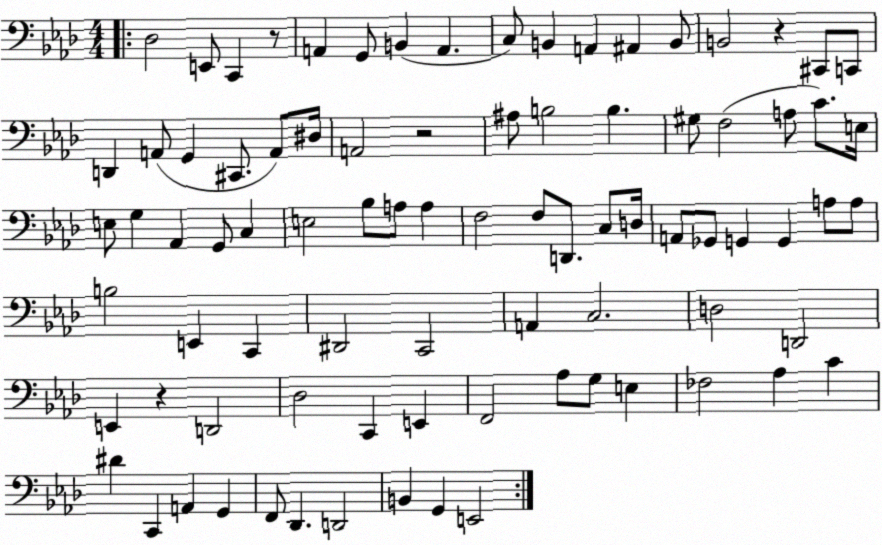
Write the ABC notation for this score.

X:1
T:
M:4/4
L:1/8
K:Ab clef=bass
|: D,4 =E,, C,,2 z | =A,,2 G,, (=B,,2 =A,,3 | C,) =B,,2 =A,,2 ^A,,2 =B,, | =B,,4 z2 ^C,, =C,, |
=D,,2 (=A,, G,,2 ^C,,3/2 =A,,) ^D,/2 | =A,,4 z4 | ^A, =B,4 =B,3 | ^G, (F,4 =A, C3/2) =E,/2 |
=E, G,2 A,,2 G,, C,2 | =E,4 B, =A, =A,2 | F,4 F, =D,,3/2 C, =D,/2 | =A,, _G,, =G,,2 =G,,2 =A, =A, |
=B,4 =E,,2 C,,2 | ^D,,4 C,,4 | =A,,2 C,6 | =D,4 =D,,4 |
=E,,2 z2 =D,,4 | D,4 C,,2 =E,,2 | F,,4 A, G, =E,2 | _F,4 A,2 C2 |
^D2 C,,2 =A,,2 G,,2 | F,, D,,3 =D,,4 | =B,,2 G,,2 =E,,4 :|